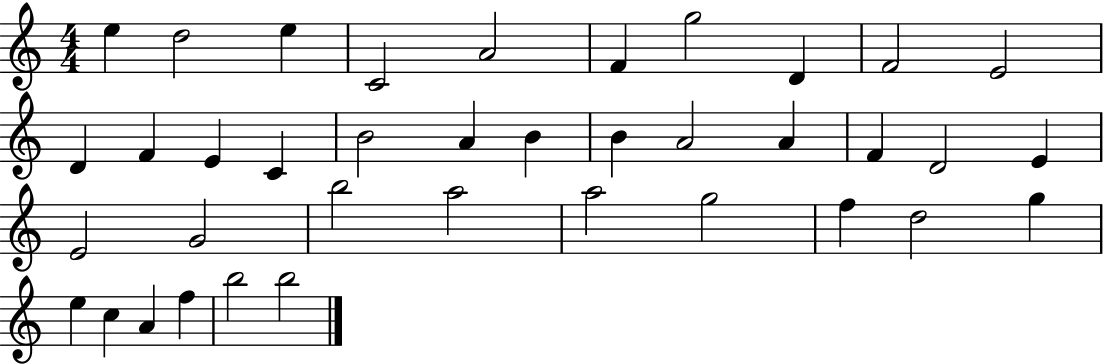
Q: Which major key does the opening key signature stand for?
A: C major